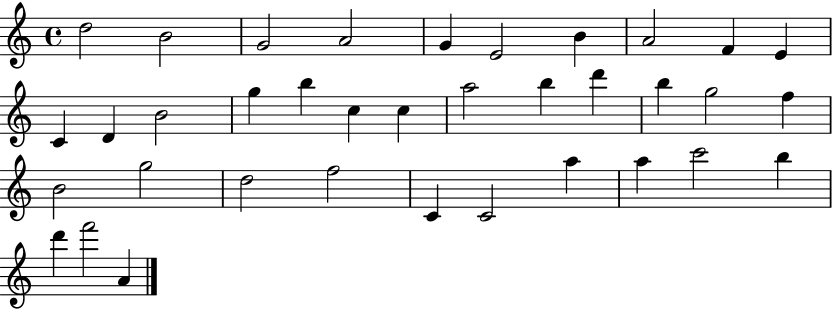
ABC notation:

X:1
T:
M:C
L:1/8
K:C
d4 B4 | G4 A4 | G2 E4 B2 | A4 F2 E2 |
C2 D2 B4 | g2 b2 c2 c2 | a4 b2 d'2 | b2 g4 f2 |
B4 g4 | d4 f4 | C2 C4 a2 | a2 c'4 b2 |
d'2 f'4 A2 |]